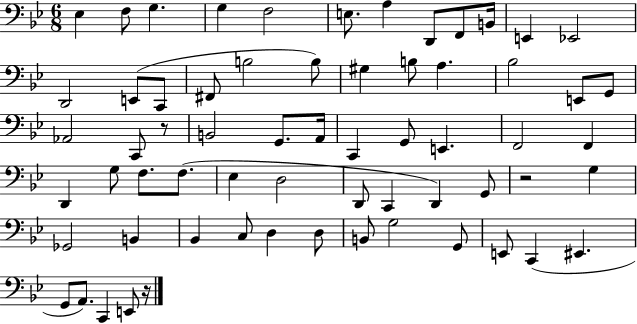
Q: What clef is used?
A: bass